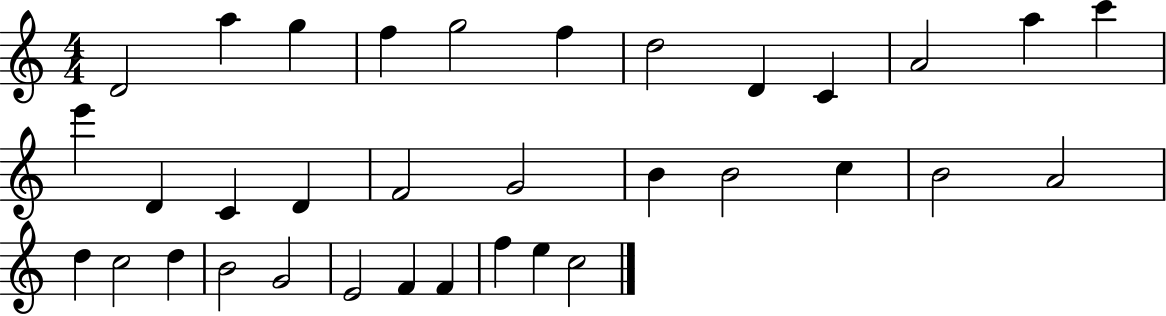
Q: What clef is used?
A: treble